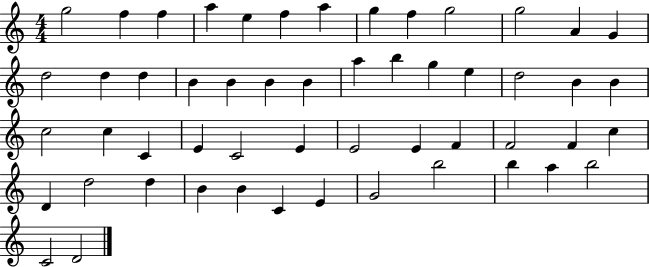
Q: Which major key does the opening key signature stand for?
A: C major